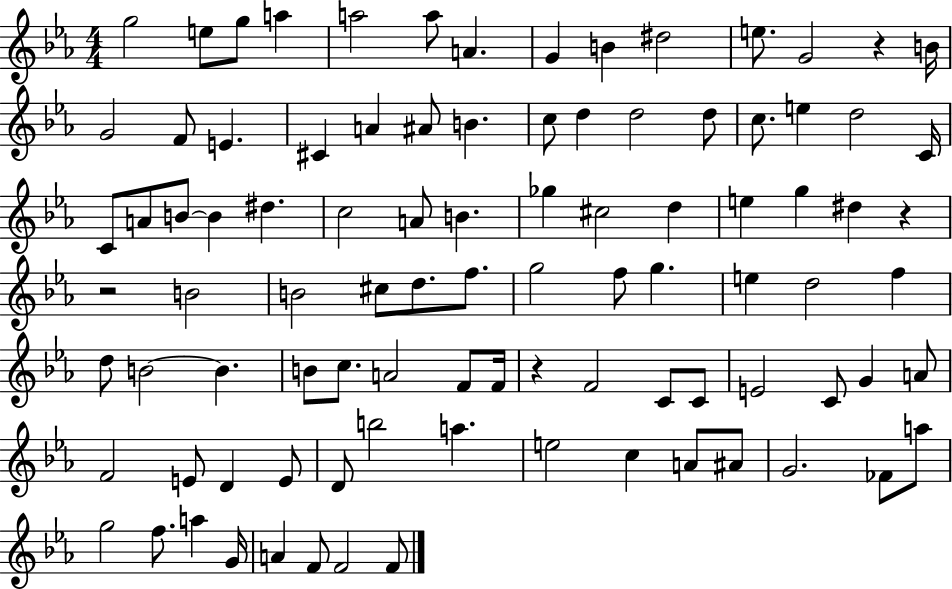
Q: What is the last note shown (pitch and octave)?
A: F4